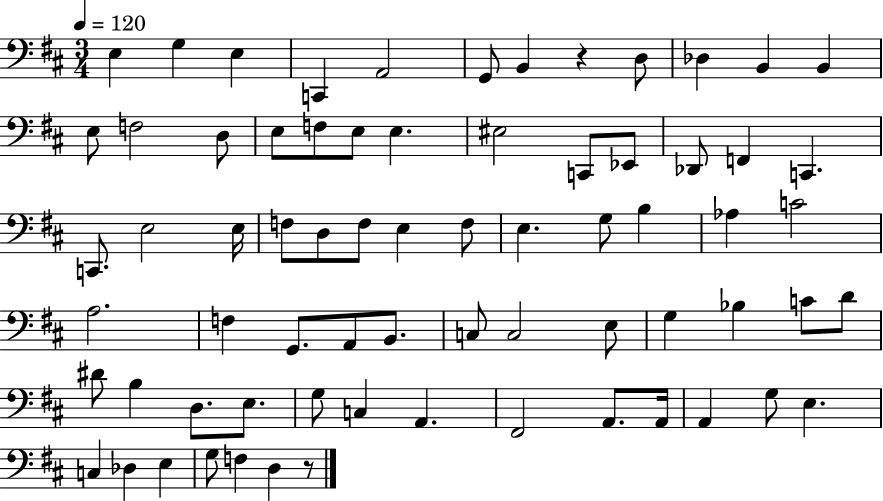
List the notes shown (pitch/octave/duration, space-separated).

E3/q G3/q E3/q C2/q A2/h G2/e B2/q R/q D3/e Db3/q B2/q B2/q E3/e F3/h D3/e E3/e F3/e E3/e E3/q. E#3/h C2/e Eb2/e Db2/e F2/q C2/q. C2/e. E3/h E3/s F3/e D3/e F3/e E3/q F3/e E3/q. G3/e B3/q Ab3/q C4/h A3/h. F3/q G2/e. A2/e B2/e. C3/e C3/h E3/e G3/q Bb3/q C4/e D4/e D#4/e B3/q D3/e. E3/e. G3/e C3/q A2/q. F#2/h A2/e. A2/s A2/q G3/e E3/q. C3/q Db3/q E3/q G3/e F3/q D3/q R/e